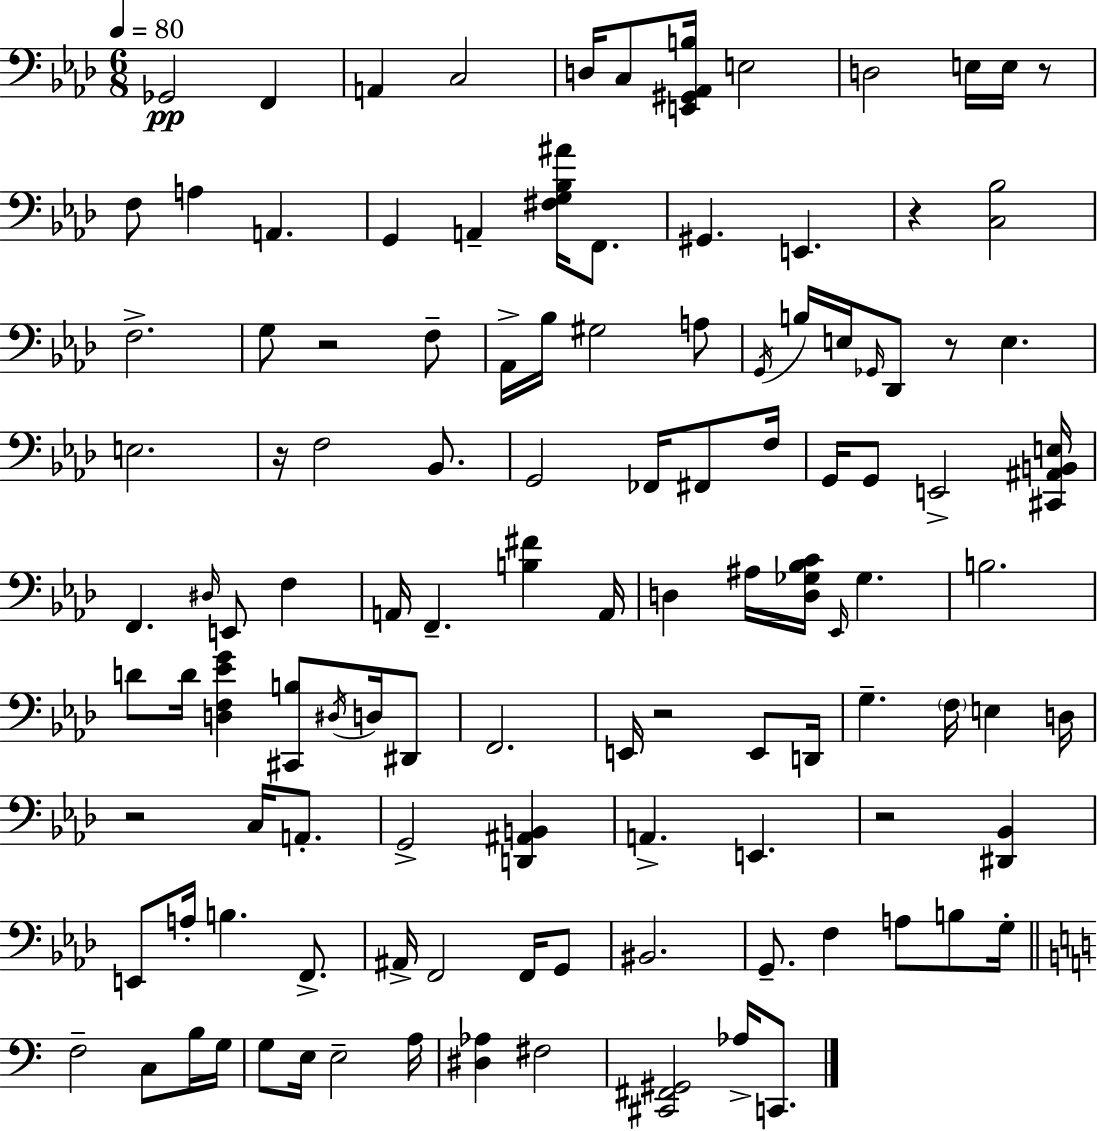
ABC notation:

X:1
T:
M:6/8
L:1/8
Q:1/4=80
K:Fm clef=bass
!pp!_G,,4 F,,2 | =A,,2 C,4 | =D,/2 C, [=E,,^G,,A,,=B,]/2 =E,4 | =D,4 =E,/2 =E,/2 z |
F, =A,2 =A,,3 | G,,2 !tenuto!=A,,2 [^F,G,B,^A]/2 =F,,3/2 | ^G,,3 =E,,3 | z2 [C,B,]4 |
!accent!F,6 | G, z4 !tenuto!F, | !accent!A,,/2 B,/2 ^G,4 =A, | {/G,,/2} =B,/2 =E,/2 {_G,,/2} D,, z =E,3 |
=E,6 | z/2 F,4 B,,3/2 | G,,4 _F,,/2 ^F,, =F,/2 | G,,/2 G,, !accent!=E,,4 [^C,,^A,,=B,,=E,]/2 |
F,,3 {^D,/2} =E,, F,2 | =A,,/2 !tenuto!F,,3 [=B,^F]2 =A,,/2 | =D,2 ^A,/2 [=D,_G,B,C]/2 {E,,/2} _G,3 | =B,6 |
=D =D/2 [=D,F,EG]2 [^C,,=B,] {/^D,/2} =D,/2 ^D,, | F,,6 | =E,,/2 z4 =E,, =D,,/2 | !tenuto!G,3 F,/2 =E,2 =D,/2 |
z4 C,/2 .=A,,3/2 | !accent!G,,4 [=D,,^A,,=B,,]2 | !accent!=A,,3 =E,,3 | z4 [^D,,B,,]2 |
=E,, .=A,/2 =B,3 !accent!F,,3/2 | !accent!^A,,/2 F,,4 F,,/2 G,, | ^B,,6 | !tenuto!G,,3/2 F,2 =A, =B, .G,/2 ||
K:Am clef=bass
!tenuto!F,4 C, B,/2 G,/2 | G, E,/2 !tenuto!E,4 A,/2 | [^D,_A,]2 ^F,4 | [^C,,^F,,^G,,]4 !accent!_A,/2 =C,,3/2 |]